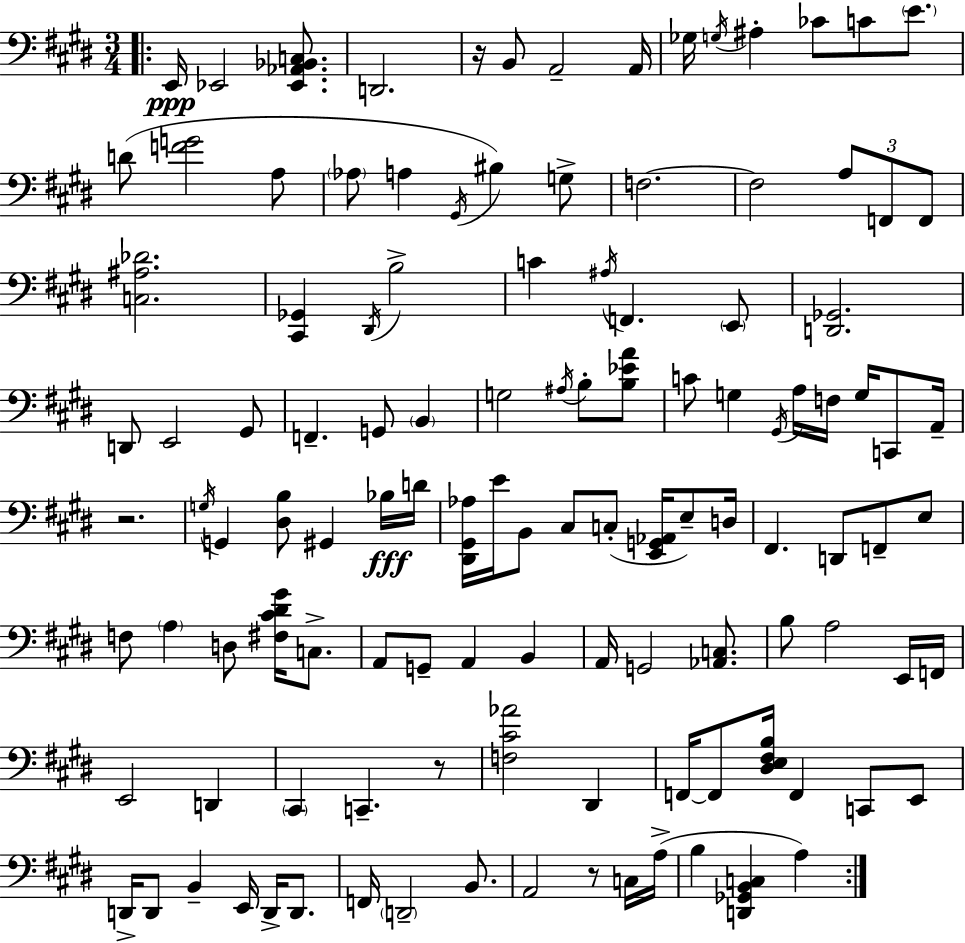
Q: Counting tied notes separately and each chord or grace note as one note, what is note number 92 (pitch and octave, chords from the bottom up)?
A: [F3,C#4,Ab4]